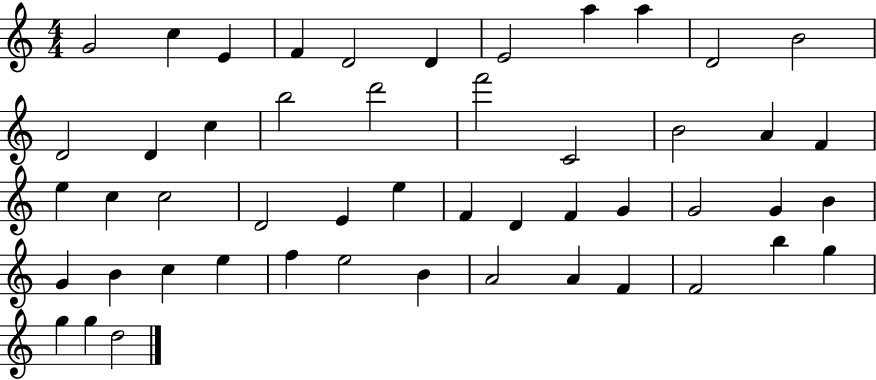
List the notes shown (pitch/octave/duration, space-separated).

G4/h C5/q E4/q F4/q D4/h D4/q E4/h A5/q A5/q D4/h B4/h D4/h D4/q C5/q B5/h D6/h F6/h C4/h B4/h A4/q F4/q E5/q C5/q C5/h D4/h E4/q E5/q F4/q D4/q F4/q G4/q G4/h G4/q B4/q G4/q B4/q C5/q E5/q F5/q E5/h B4/q A4/h A4/q F4/q F4/h B5/q G5/q G5/q G5/q D5/h